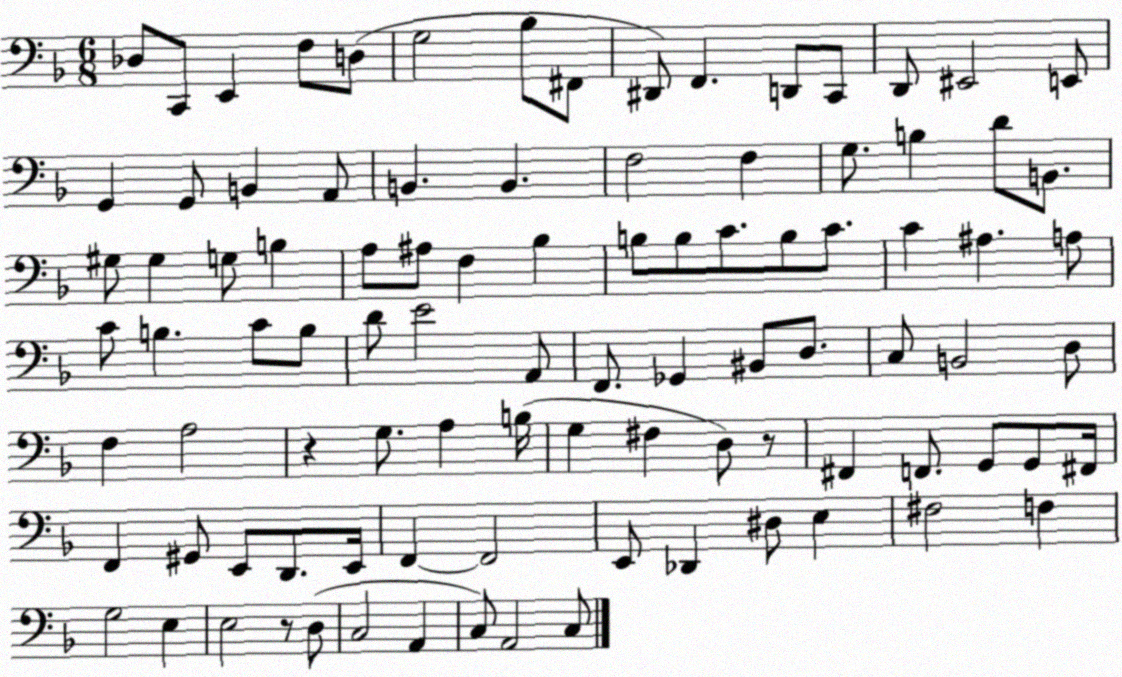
X:1
T:
M:6/8
L:1/8
K:F clef=bass
_D, C,, E,,2 F, (=D, | G,4 B, ^F,, | ^D,,) F,,3 =D,, C,, | D,, ^E,,4 =E,, |
G,,2 G,, =B,,2 A,, | =B,,3 =B,,3 | F,4 F,2 | G,3/2 =B,2 D =B,,3/2 |
^G, ^G,2 =G, =B,2 | A, ^A, F,2 B,2 | =B, =B, C3/2 =B, C3/2 | C2 ^A,3 =A, |
C =B,3 C =B, | D E4 A,, | F,,3/2 _G,,2 ^B,, D,3/2 | C, =B,,4 D, |
F,2 A,4 | z2 G,3/2 A,2 (=B,/2 | G,2 ^F,2 D,) z | ^F,,2 =F,,3/2 G,, G,, ^F,,/2 |
F,,2 ^G,, E,, D,,3/2 E,,/2 | F,,2- F,,4 | E,, _D,,2 ^D, E,2 | ^F,4 =F,2 |
G,4 E,2 | E,4 z (D, | C,4 A,,2 | C,) A,,4 C, |]